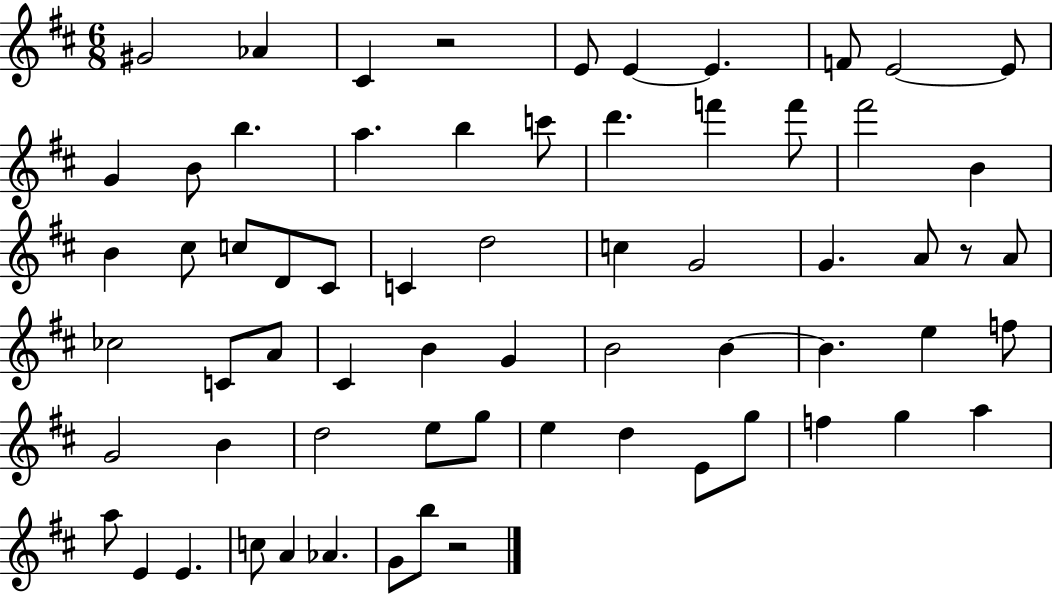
X:1
T:
M:6/8
L:1/8
K:D
^G4 _A2 | C2 z4 | E E2- E3 | =F E4- E |
G2 B b3 | a3 b2 =c' | d'3 =f'2 =f' | f'4 B2 |
B2 c =c D ^C | =C2 d4 | =c2 G4 | G3 A z A |
_c4 =C A | C2 B2 G2 | B4 B2- | B3 e2 =f |
G4 B2 | d4 e g | e2 d2 E g | =f2 g2 a2 |
a E2 E3 | =c A2 _A3 | G b z4 |]